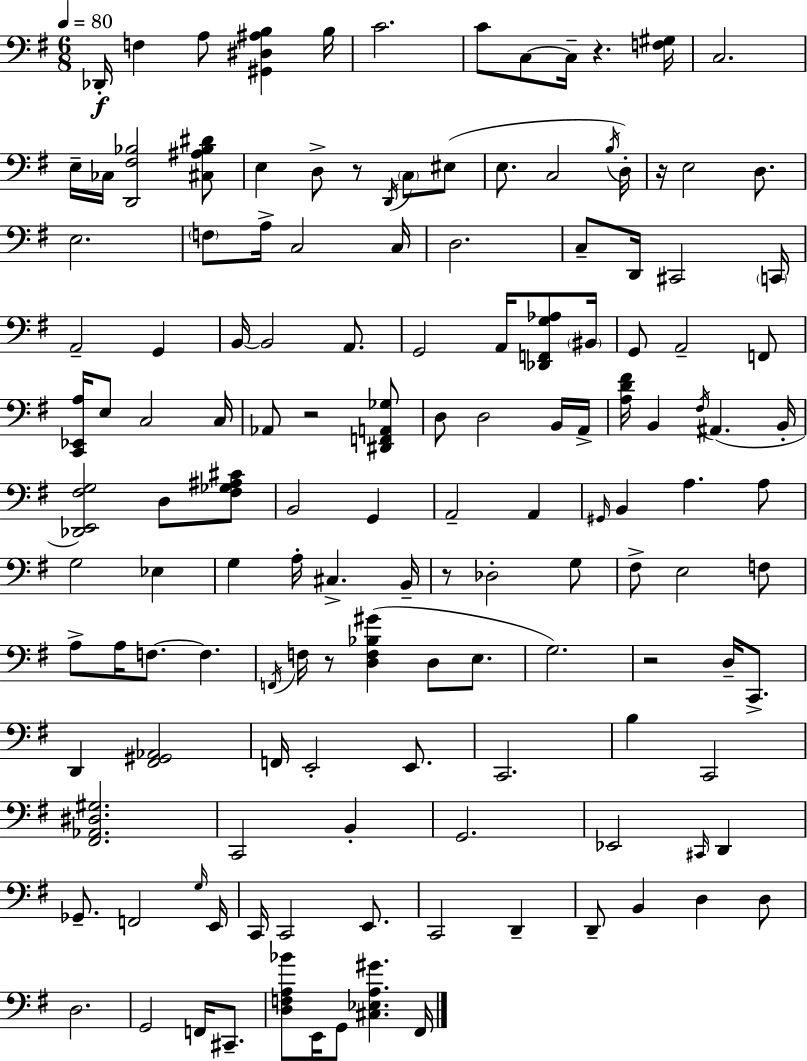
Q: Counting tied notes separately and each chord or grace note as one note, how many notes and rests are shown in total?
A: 141